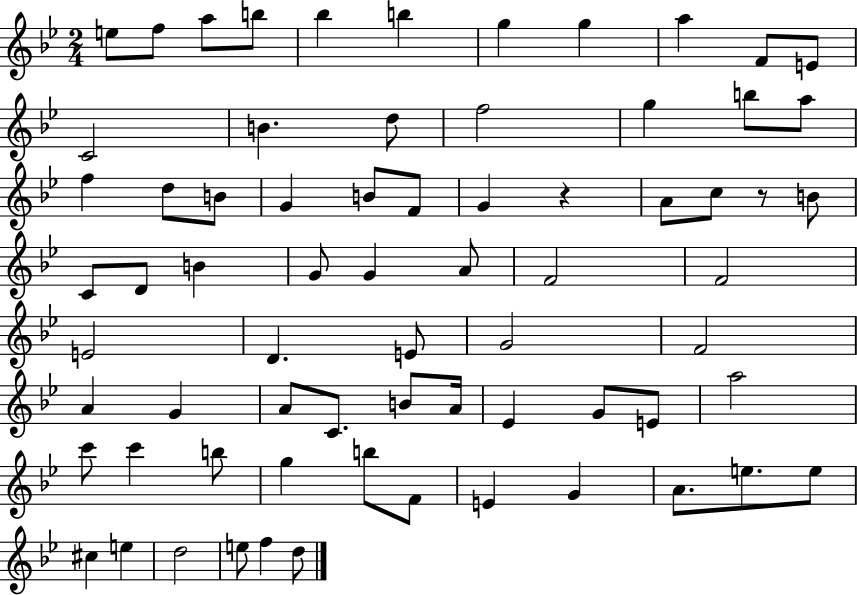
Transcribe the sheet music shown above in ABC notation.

X:1
T:
M:2/4
L:1/8
K:Bb
=e f a =b | b2 =b2 | g2 g2 | a2 F =E |
C4 | =B3 d | f4 | g2 =b a |
f2 d =B | G2 =B F | G2 z2 | A c z =B |
C D =B2 | G G2 A | F4 | F4 |
=E4 | D3 =E | G4 | F4 |
A2 G2 | A C3/2 =B A/2 | E2 G =E | a4 |
c' c'2 =b | g2 =b F | =E2 G2 | A3/2 =e3/2 =e |
^c2 =e2 | d4 | =e f2 d |]